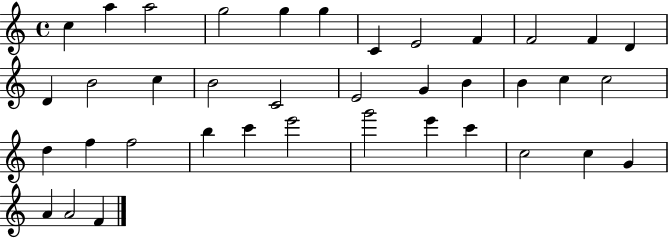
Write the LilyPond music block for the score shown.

{
  \clef treble
  \time 4/4
  \defaultTimeSignature
  \key c \major
  c''4 a''4 a''2 | g''2 g''4 g''4 | c'4 e'2 f'4 | f'2 f'4 d'4 | \break d'4 b'2 c''4 | b'2 c'2 | e'2 g'4 b'4 | b'4 c''4 c''2 | \break d''4 f''4 f''2 | b''4 c'''4 e'''2 | g'''2 e'''4 c'''4 | c''2 c''4 g'4 | \break a'4 a'2 f'4 | \bar "|."
}